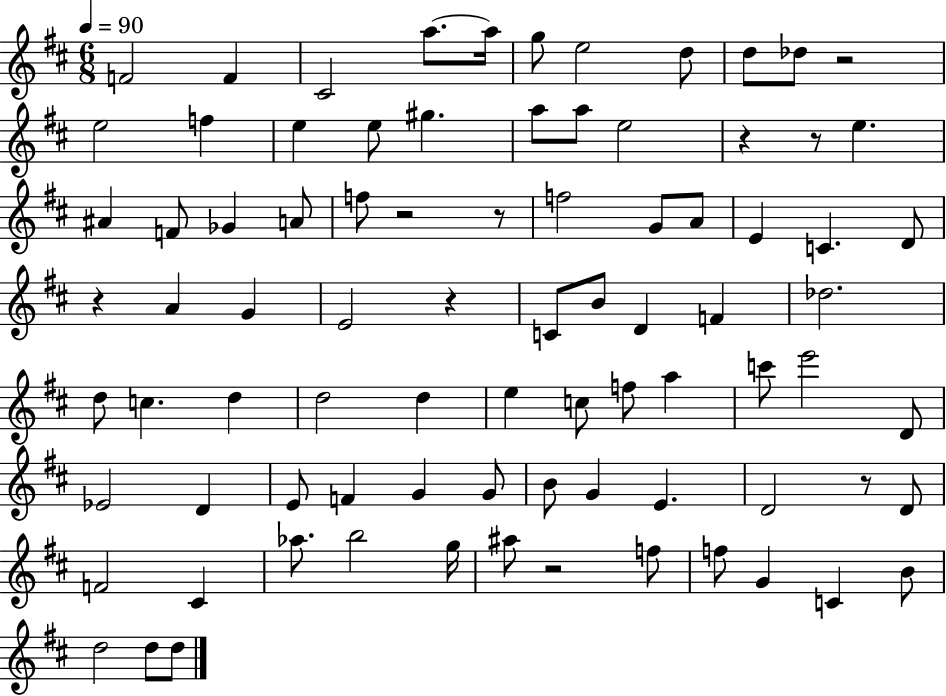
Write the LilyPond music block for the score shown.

{
  \clef treble
  \numericTimeSignature
  \time 6/8
  \key d \major
  \tempo 4 = 90
  f'2 f'4 | cis'2 a''8.~ a''16 | g''8 e''2 d''8 | d''8 des''8 r2 | \break e''2 f''4 | e''4 e''8 gis''4. | a''8 a''8 e''2 | r4 r8 e''4. | \break ais'4 f'8 ges'4 a'8 | f''8 r2 r8 | f''2 g'8 a'8 | e'4 c'4. d'8 | \break r4 a'4 g'4 | e'2 r4 | c'8 b'8 d'4 f'4 | des''2. | \break d''8 c''4. d''4 | d''2 d''4 | e''4 c''8 f''8 a''4 | c'''8 e'''2 d'8 | \break ees'2 d'4 | e'8 f'4 g'4 g'8 | b'8 g'4 e'4. | d'2 r8 d'8 | \break f'2 cis'4 | aes''8. b''2 g''16 | ais''8 r2 f''8 | f''8 g'4 c'4 b'8 | \break d''2 d''8 d''8 | \bar "|."
}